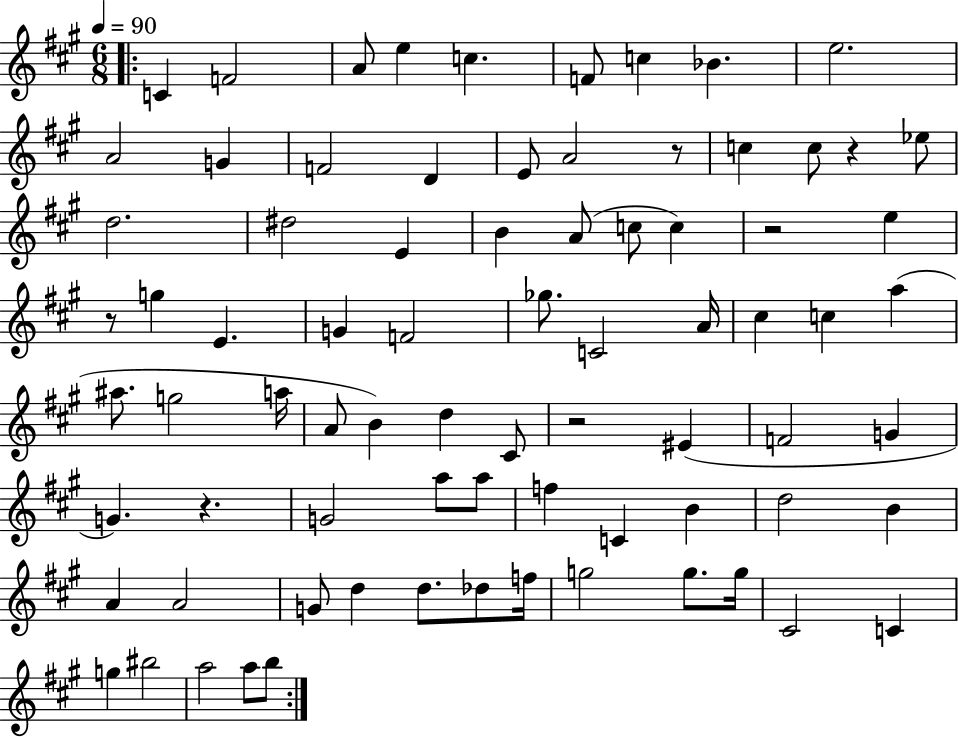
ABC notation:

X:1
T:
M:6/8
L:1/8
Q:1/4=90
K:A
|: =C2 =F4 | A e2 =c3 | =F =c2 _B3 | e6 |
A4 =G2 | =F4 D2 | E A4 z | =c2 =c z2 _e |
d6 | ^d4 E2 | B2 (A =c =c2) | z4 e2 |
z =g2 E3 | =G2 =F4 | _g3/2 =C4 A/2 | c2 =c2 (a2 |
^a3/2 =g4 =a/2 | A B2) d2 C | z4 (^E2 | =F4 =G2 |
=G3) z3 | =G4 a a | =f2 =C2 B2 | d4 B2 |
A2 A4 | =G d2 d3/2 _d =f/2 | =g4 =g3/2 =g/2 | C4 =C2 |
=g2 ^b4 | a4 a b :|